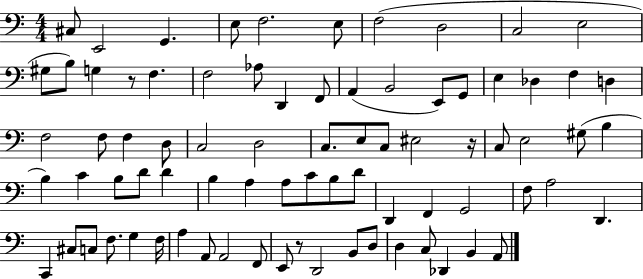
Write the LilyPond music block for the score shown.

{
  \clef bass
  \numericTimeSignature
  \time 4/4
  \key c \major
  cis8 e,2 g,4. | e8 f2. e8 | f2( d2 | c2 e2 | \break gis8 b8) g4 r8 f4. | f2 aes8 d,4 f,8 | a,4( b,2 e,8) g,8 | e4 des4 f4 d4 | \break f2 f8 f4 d8 | c2 d2 | c8. e8 c8 eis2 r16 | c8 e2 gis8( b4 | \break b4) c'4 b8 d'8 d'4 | b4 a4 a8 c'8 b8 d'8 | d,4 f,4 g,2 | f8 a2 d,4. | \break c,4 cis8 c8 f8. g4 f16 | a4 a,8 a,2 f,8 | e,8 r8 d,2 b,8 d8 | d4 c8 des,4 b,4 a,8 | \break \bar "|."
}